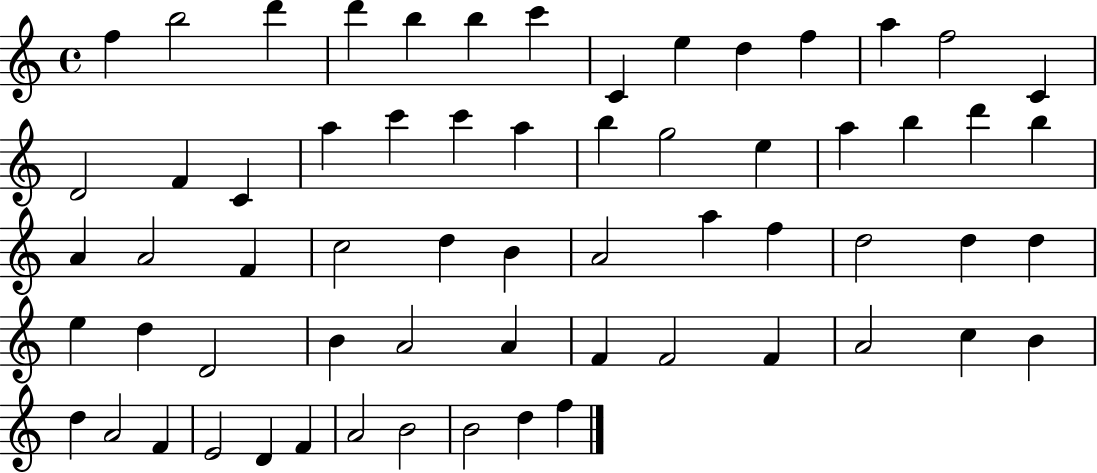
{
  \clef treble
  \time 4/4
  \defaultTimeSignature
  \key c \major
  f''4 b''2 d'''4 | d'''4 b''4 b''4 c'''4 | c'4 e''4 d''4 f''4 | a''4 f''2 c'4 | \break d'2 f'4 c'4 | a''4 c'''4 c'''4 a''4 | b''4 g''2 e''4 | a''4 b''4 d'''4 b''4 | \break a'4 a'2 f'4 | c''2 d''4 b'4 | a'2 a''4 f''4 | d''2 d''4 d''4 | \break e''4 d''4 d'2 | b'4 a'2 a'4 | f'4 f'2 f'4 | a'2 c''4 b'4 | \break d''4 a'2 f'4 | e'2 d'4 f'4 | a'2 b'2 | b'2 d''4 f''4 | \break \bar "|."
}